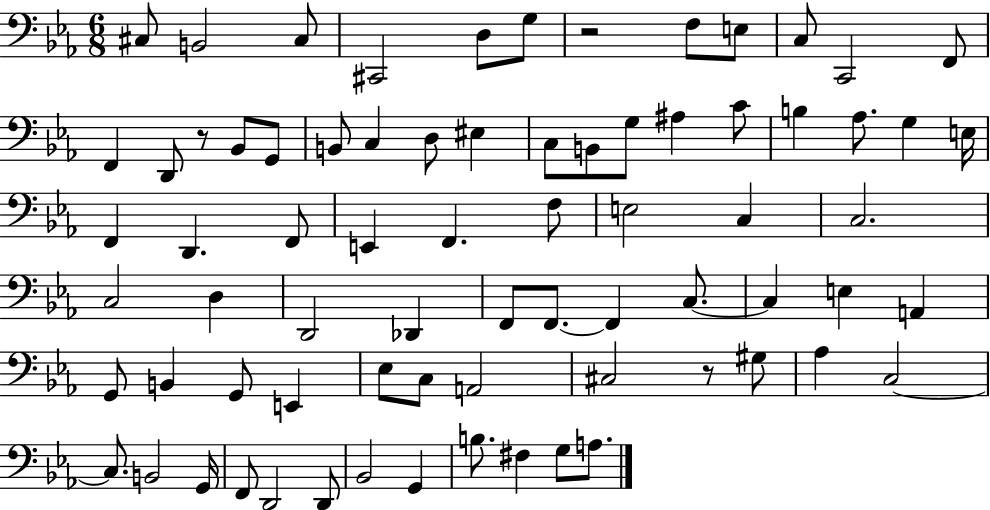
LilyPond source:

{
  \clef bass
  \numericTimeSignature
  \time 6/8
  \key ees \major
  cis8 b,2 cis8 | cis,2 d8 g8 | r2 f8 e8 | c8 c,2 f,8 | \break f,4 d,8 r8 bes,8 g,8 | b,8 c4 d8 eis4 | c8 b,8 g8 ais4 c'8 | b4 aes8. g4 e16 | \break f,4 d,4. f,8 | e,4 f,4. f8 | e2 c4 | c2. | \break c2 d4 | d,2 des,4 | f,8 f,8.~ f,4 c8.~ | c4 e4 a,4 | \break g,8 b,4 g,8 e,4 | ees8 c8 a,2 | cis2 r8 gis8 | aes4 c2~ | \break c8. b,2 g,16 | f,8 d,2 d,8 | bes,2 g,4 | b8. fis4 g8 a8. | \break \bar "|."
}